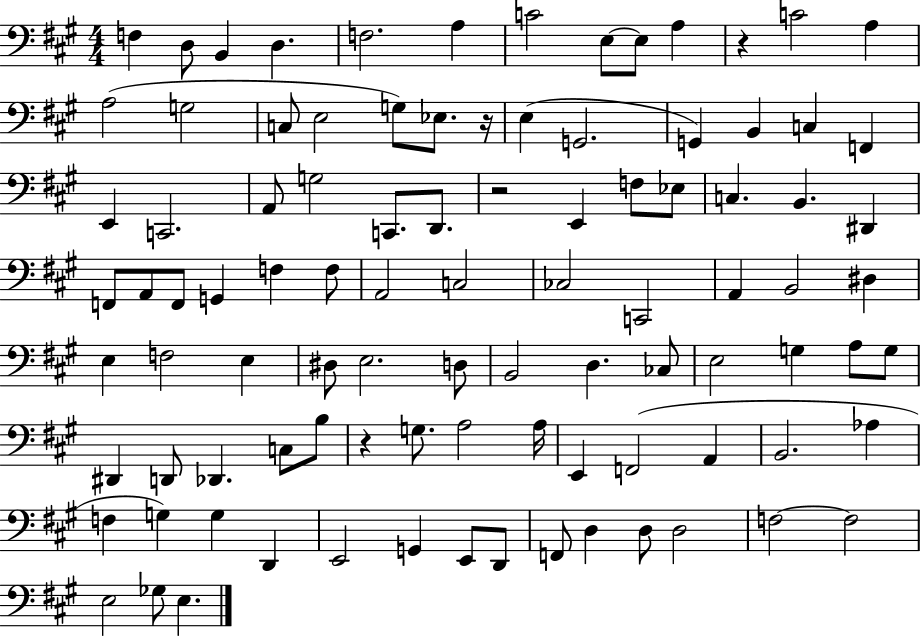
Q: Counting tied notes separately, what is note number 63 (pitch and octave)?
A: D#2